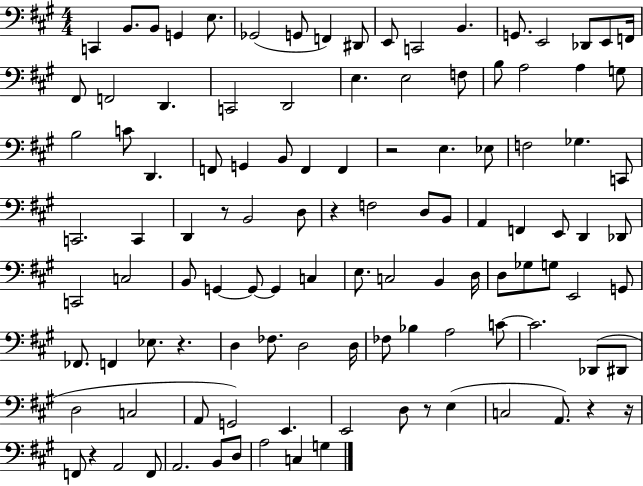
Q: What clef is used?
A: bass